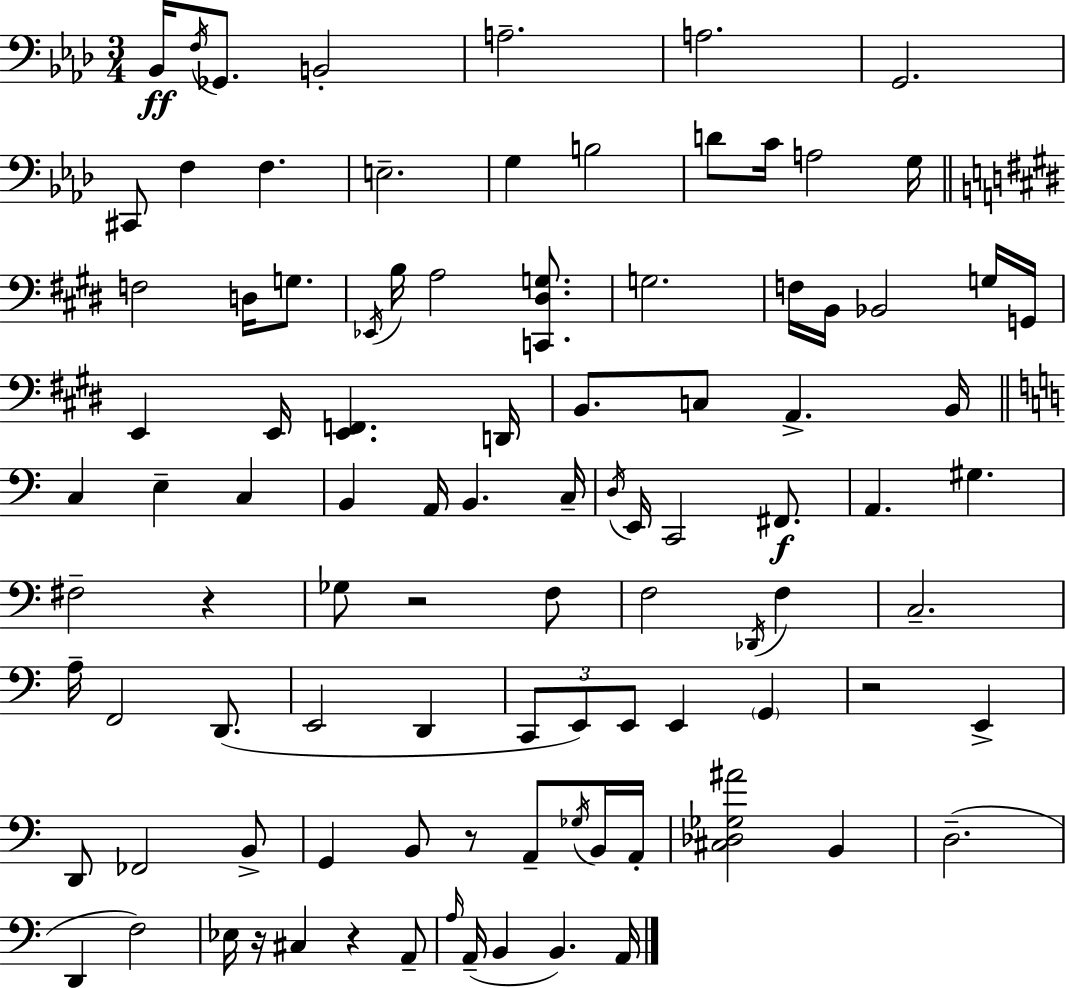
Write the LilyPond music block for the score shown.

{
  \clef bass
  \numericTimeSignature
  \time 3/4
  \key f \minor
  bes,16\ff \acciaccatura { f16 } ges,8. b,2-. | a2.-- | a2. | g,2. | \break cis,8 f4 f4. | e2.-- | g4 b2 | d'8 c'16 a2 g16 | \break \bar "||" \break \key e \major f2 d16 g8. | \acciaccatura { ees,16 } b16 a2 <c, dis g>8. | g2. | f16 b,16 bes,2 g16 g,16 | \break e,4 e,16 <e, f,>4. d,16 | b,8. c8 a,4.-> b,16 | \bar "||" \break \key c \major c4 e4-- c4 | b,4 a,16 b,4. c16-- | \acciaccatura { d16 } e,16 c,2 fis,8.\f | a,4. gis4. | \break fis2-- r4 | ges8 r2 f8 | f2 \acciaccatura { des,16 } f4 | c2.-- | \break a16-- f,2 d,8.( | e,2 d,4 | \tuplet 3/2 { c,8 e,8) e,8 } e,4 \parenthesize g,4 | r2 e,4-> | \break d,8 fes,2 b,8-> | g,4 b,8 r8 a,8-- \acciaccatura { ges16 } b,16 a,16-. | <cis des ges ais'>2 b,4 | d2.--( | \break d,4 f2) | ees16 r16 cis4 r4 a,8-- | \grace { a16 } a,16--( b,4 b,4.) a,16 | \bar "|."
}